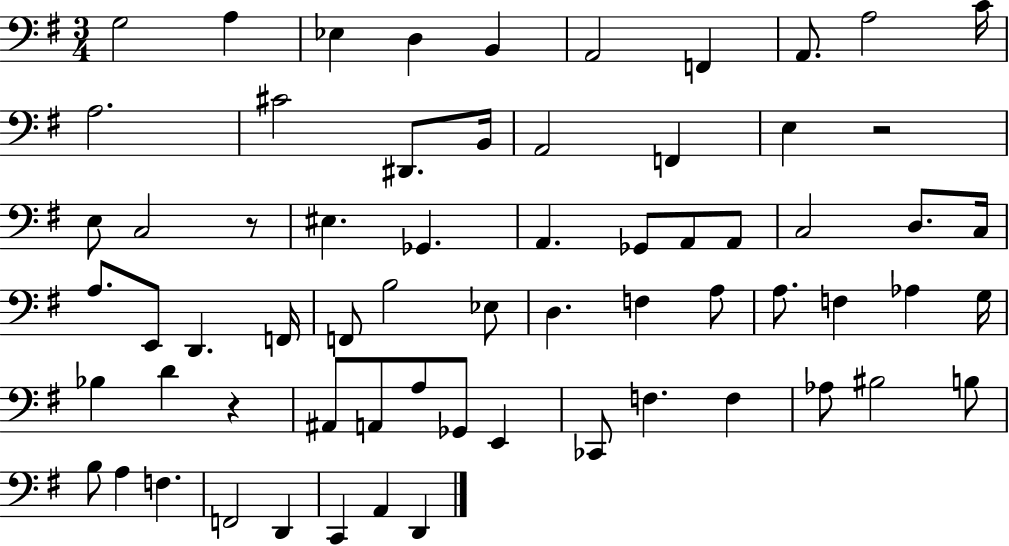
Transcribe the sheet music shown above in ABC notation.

X:1
T:
M:3/4
L:1/8
K:G clef=bass
G,4 A,2 | _E,2 D,2 B,,2 | A,,4 =F,,2 | A,,3/2 A,4 C/2 |
A,6 | ^C4 ^D,,3/2 B,,/2 | A,,4 =F,,2 | E,2 z4 |
E, C,4 z | ^E,3 _G,,3 | A,,3 _G,, A,, A,, | C,4 D,3/2 C,/2 |
A,3/2 E,, D,,3 =F,,/2 | =F,, B,4 _E, | D,3 =F,2 A, | A,3/2 =F,2 _A,2 G,/2 |
_B,2 D2 z2 | ^A,, =A,, =A, _G,, E,,2 | _C,, =F,3 =F,2 | _A, ^B,4 =B, |
B, A,2 =F,3 | =F,,4 D,,2 | C,,2 A,,2 D,,2 |]